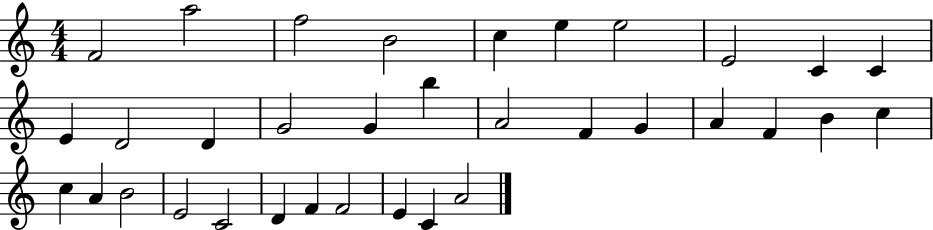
F4/h A5/h F5/h B4/h C5/q E5/q E5/h E4/h C4/q C4/q E4/q D4/h D4/q G4/h G4/q B5/q A4/h F4/q G4/q A4/q F4/q B4/q C5/q C5/q A4/q B4/h E4/h C4/h D4/q F4/q F4/h E4/q C4/q A4/h